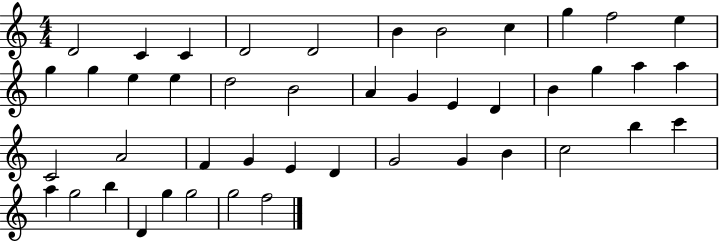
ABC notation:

X:1
T:
M:4/4
L:1/8
K:C
D4 C2 C2 | D4 D4 | B2 B4 c2 | g2 f4 e2 |
g2 g2 e2 e2 | d4 B4 | A2 G2 E2 D2 | B2 g2 a2 a2 |
C4 A4 | F2 G2 E2 D2 | G4 G2 B2 | c4 b2 c'2 |
a2 g4 b2 | D2 g2 g4 | g4 f4 |]